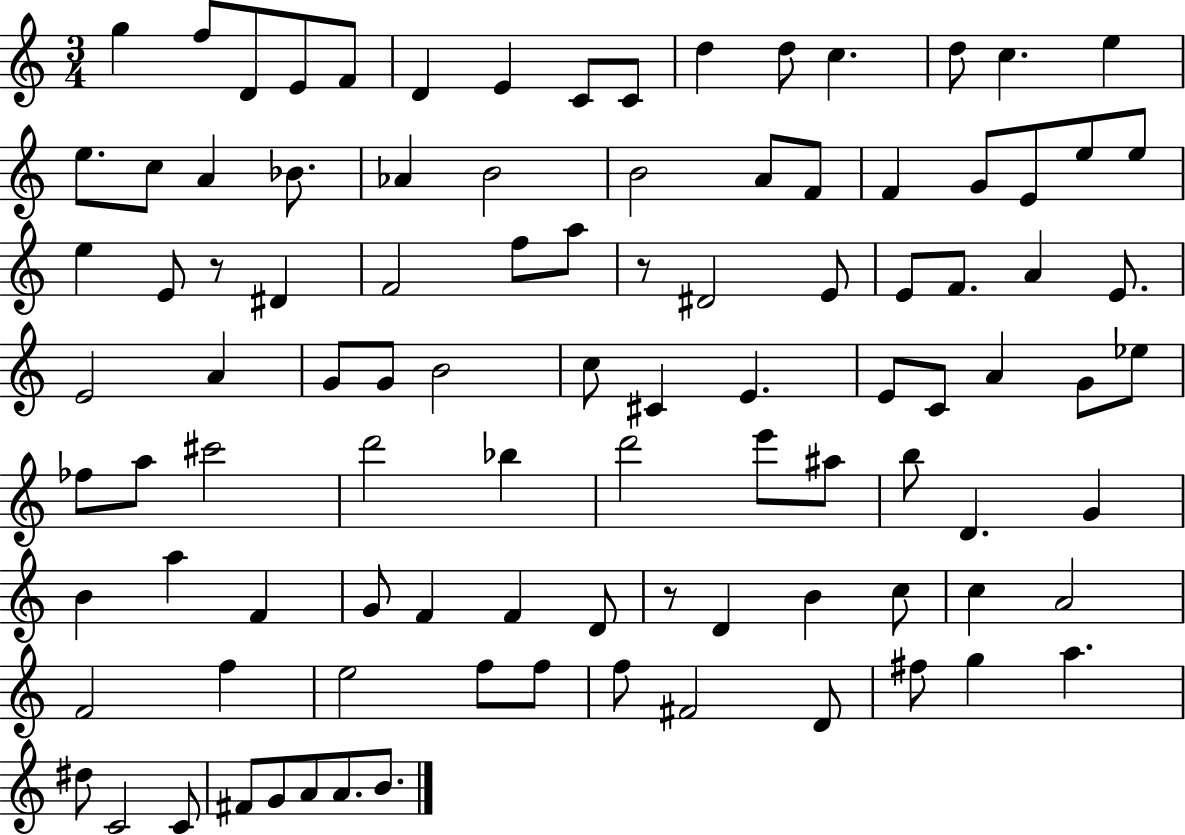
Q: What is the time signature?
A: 3/4